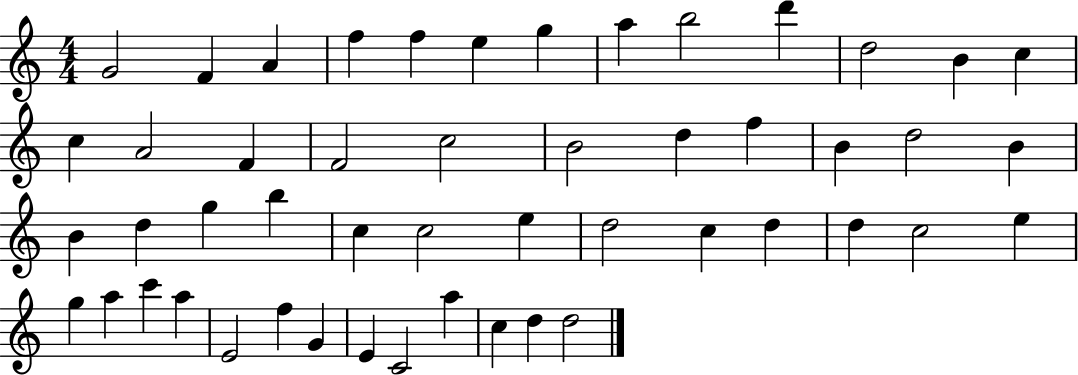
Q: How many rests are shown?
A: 0